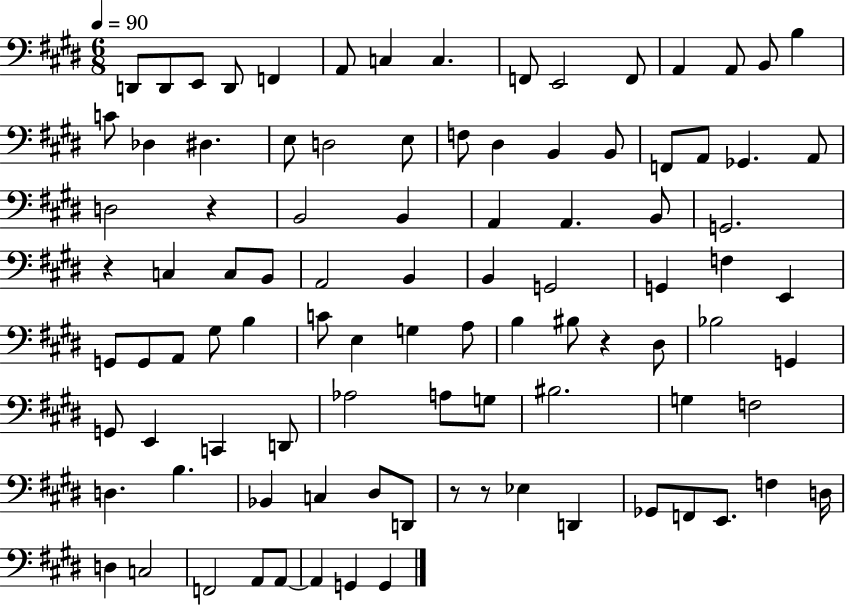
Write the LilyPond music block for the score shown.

{
  \clef bass
  \numericTimeSignature
  \time 6/8
  \key e \major
  \tempo 4 = 90
  d,8 d,8 e,8 d,8 f,4 | a,8 c4 c4. | f,8 e,2 f,8 | a,4 a,8 b,8 b4 | \break c'8 des4 dis4. | e8 d2 e8 | f8 dis4 b,4 b,8 | f,8 a,8 ges,4. a,8 | \break d2 r4 | b,2 b,4 | a,4 a,4. b,8 | g,2. | \break r4 c4 c8 b,8 | a,2 b,4 | b,4 g,2 | g,4 f4 e,4 | \break g,8 g,8 a,8 gis8 b4 | c'8 e4 g4 a8 | b4 bis8 r4 dis8 | bes2 g,4 | \break g,8 e,4 c,4 d,8 | aes2 a8 g8 | bis2. | g4 f2 | \break d4. b4. | bes,4 c4 dis8 d,8 | r8 r8 ees4 d,4 | ges,8 f,8 e,8. f4 d16 | \break d4 c2 | f,2 a,8 a,8~ | a,4 g,4 g,4 | \bar "|."
}